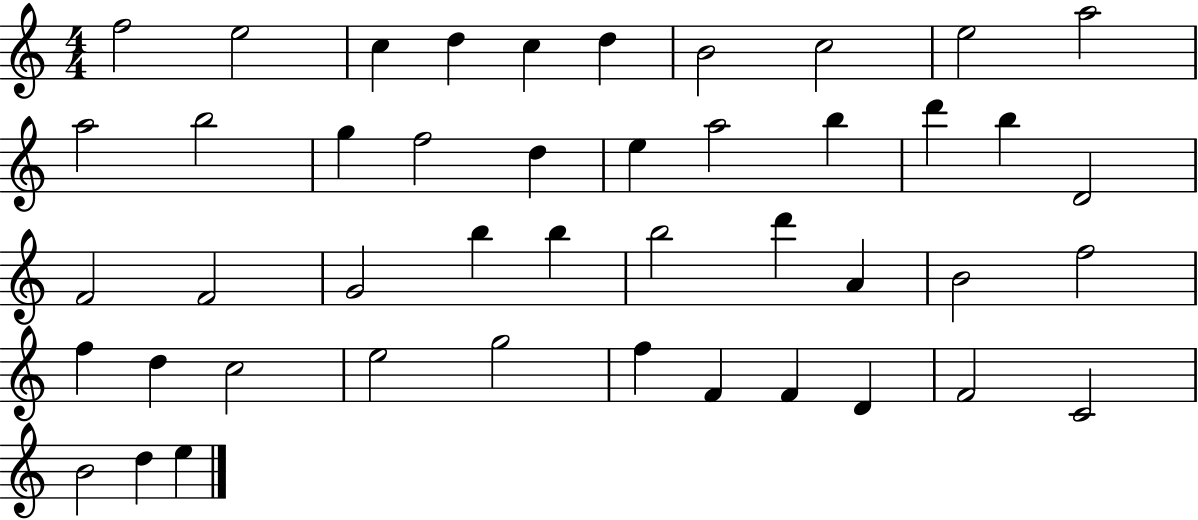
{
  \clef treble
  \numericTimeSignature
  \time 4/4
  \key c \major
  f''2 e''2 | c''4 d''4 c''4 d''4 | b'2 c''2 | e''2 a''2 | \break a''2 b''2 | g''4 f''2 d''4 | e''4 a''2 b''4 | d'''4 b''4 d'2 | \break f'2 f'2 | g'2 b''4 b''4 | b''2 d'''4 a'4 | b'2 f''2 | \break f''4 d''4 c''2 | e''2 g''2 | f''4 f'4 f'4 d'4 | f'2 c'2 | \break b'2 d''4 e''4 | \bar "|."
}